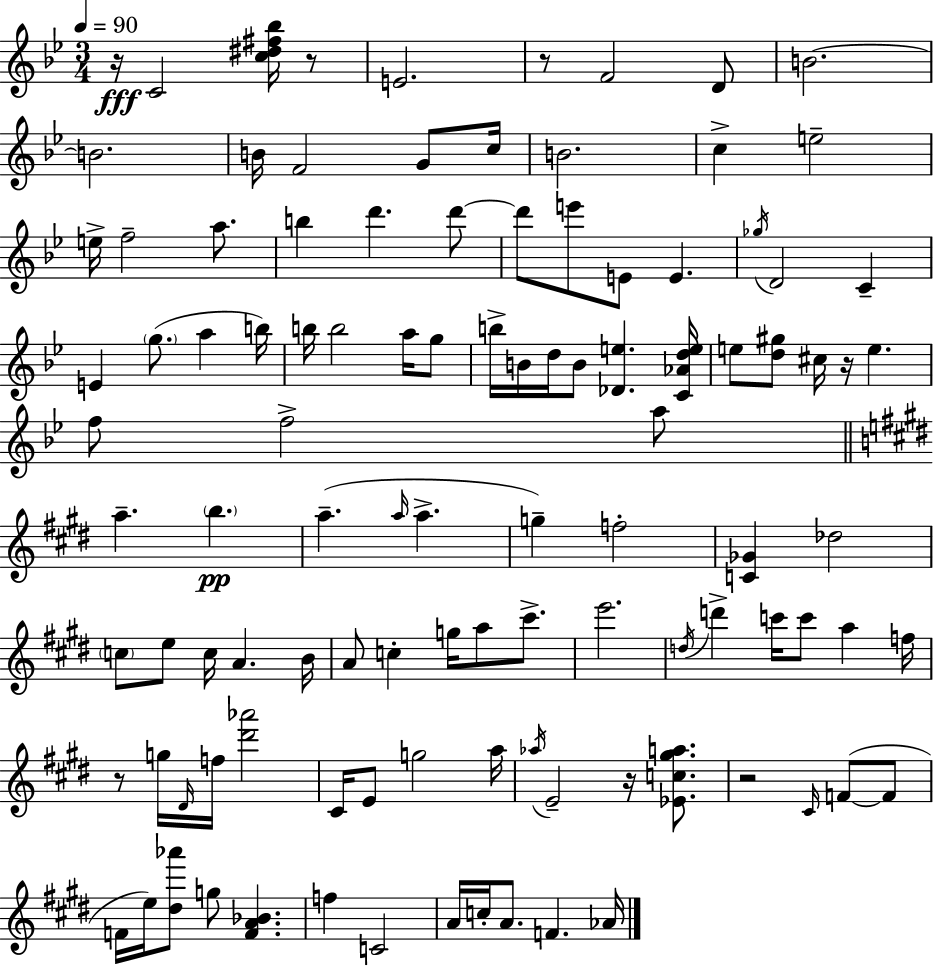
X:1
T:
M:3/4
L:1/8
Q:1/4=90
K:Gm
!fff!z/2 C4 [c^d^fb]/2 z | =E6 | z F4 D | =B6- |
=B6 | =B/2 F4 G c/2 | =B6 | !accent!c2 !tenuto!=e4 |
!accent!=e/2 !tenuto!f4 a3/2 | =b2 d'3 d'- | d' =e' =E =E3 | {/_g/2} D4 !tenuto!C2 |
=E2 (g3/2 a2 =b/2) | =b/2 =b4 a/2 g | !accent!=b/2 =B/2 d/2 =B [_D=e]3 [C_A=d=e]/2 | =e [d^g] ^c/2 z/2 =e3 |
f !accent!f4 a ||
K:E
!tenuto!a3 !pp!b3 | (!tenuto!a3 {a/2} !accent!a3 | !tenuto!=g2) .=f4 | [=C_G]2 _d4 |
=c e =c/2 A3 B/2 | A .=c2 =g/2 a !accent!^c'3/2 | e'6 | {/=d/2} !accent!=d'2 =c'/2 =c' a2 =f/2 |
z =g/2 {D/2} =f/2 [d'_a']4 | C/2 E =g4 a/2 | {/_a/2} !tenuto!E4 z/2 [_E=cg=a]3/2 | z4 {C/2} (=F- =F |
=F/2 e/2) [d_a'] =g [=F=A_B]3 | =f2 =C4 | A/2 .=c/2 A3/2 =F3 _A/2 |]